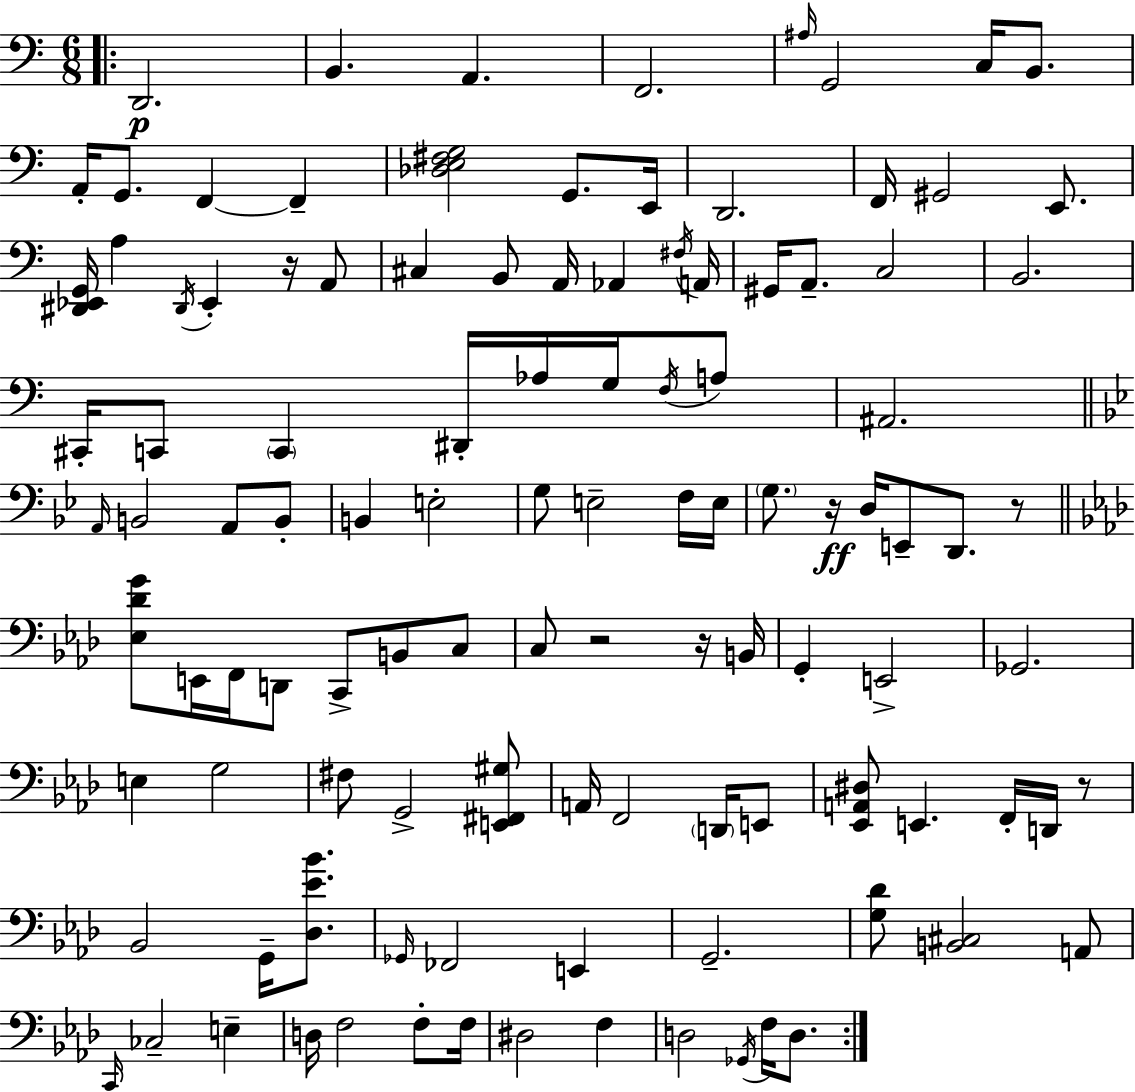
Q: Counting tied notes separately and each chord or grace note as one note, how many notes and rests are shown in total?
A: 111